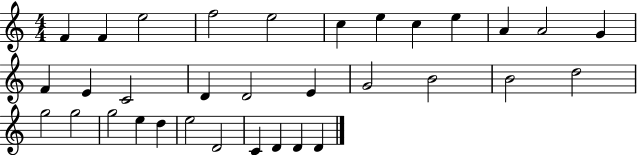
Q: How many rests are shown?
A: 0